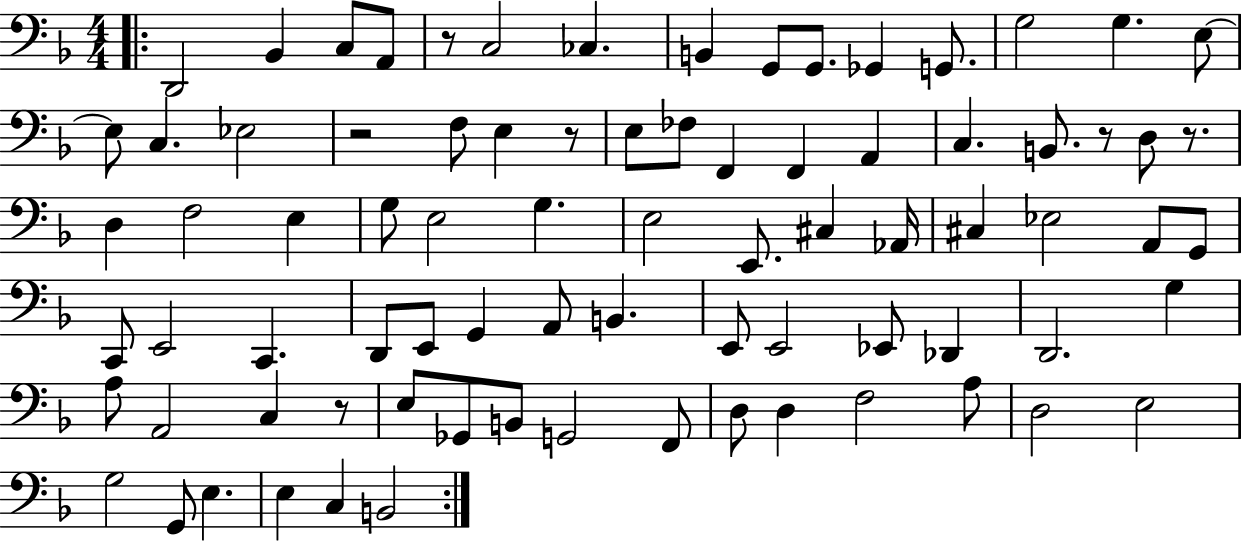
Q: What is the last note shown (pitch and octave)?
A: B2